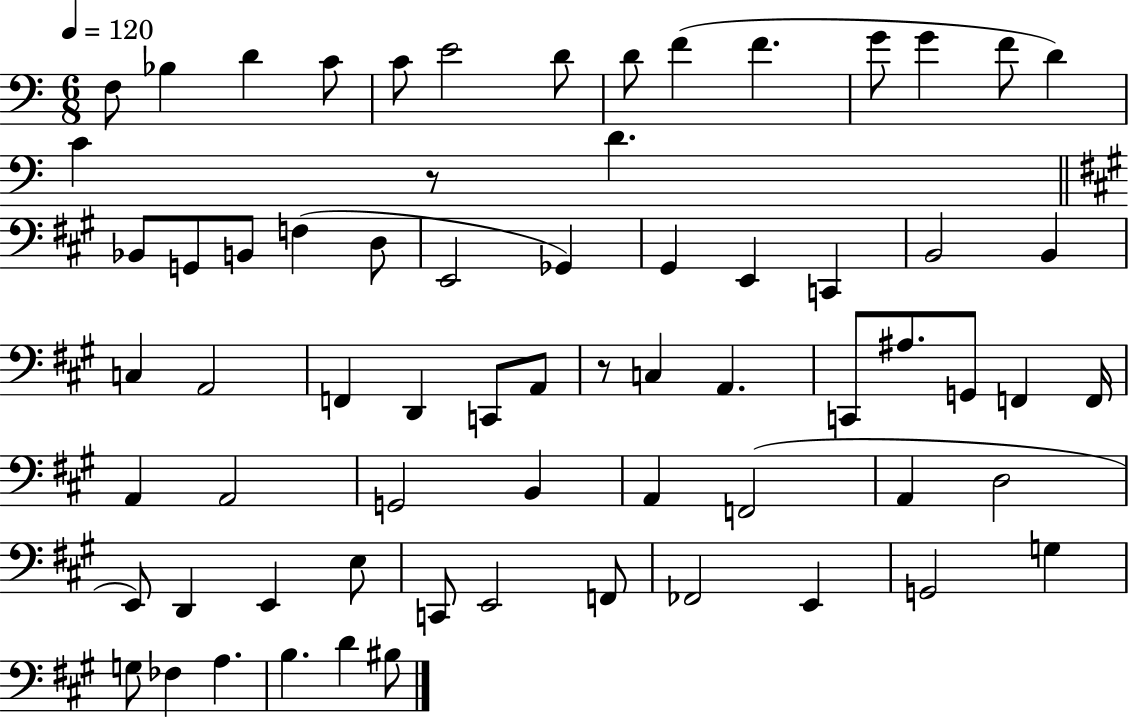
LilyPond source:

{
  \clef bass
  \numericTimeSignature
  \time 6/8
  \key c \major
  \tempo 4 = 120
  f8 bes4 d'4 c'8 | c'8 e'2 d'8 | d'8 f'4( f'4. | g'8 g'4 f'8 d'4) | \break c'4 r8 d'4. | \bar "||" \break \key a \major bes,8 g,8 b,8 f4( d8 | e,2 ges,4) | gis,4 e,4 c,4 | b,2 b,4 | \break c4 a,2 | f,4 d,4 c,8 a,8 | r8 c4 a,4. | c,8 ais8. g,8 f,4 f,16 | \break a,4 a,2 | g,2 b,4 | a,4 f,2( | a,4 d2 | \break e,8) d,4 e,4 e8 | c,8 e,2 f,8 | fes,2 e,4 | g,2 g4 | \break g8 fes4 a4. | b4. d'4 bis8 | \bar "|."
}